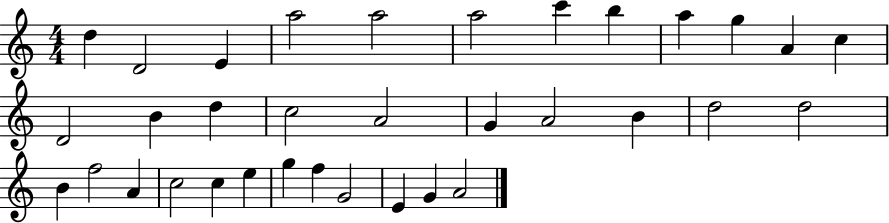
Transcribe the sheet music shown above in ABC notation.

X:1
T:
M:4/4
L:1/8
K:C
d2 D4 E2 | a4 a4 | a4 c'2 b2 | a2 g2 A2 c2 |
D4 B2 d2 | c4 A4 | G2 A4 B2 | d4 d4 |
B2 f4 A2 | c4 c2 e2 | g2 f2 G4 | E2 G2 A4 |]